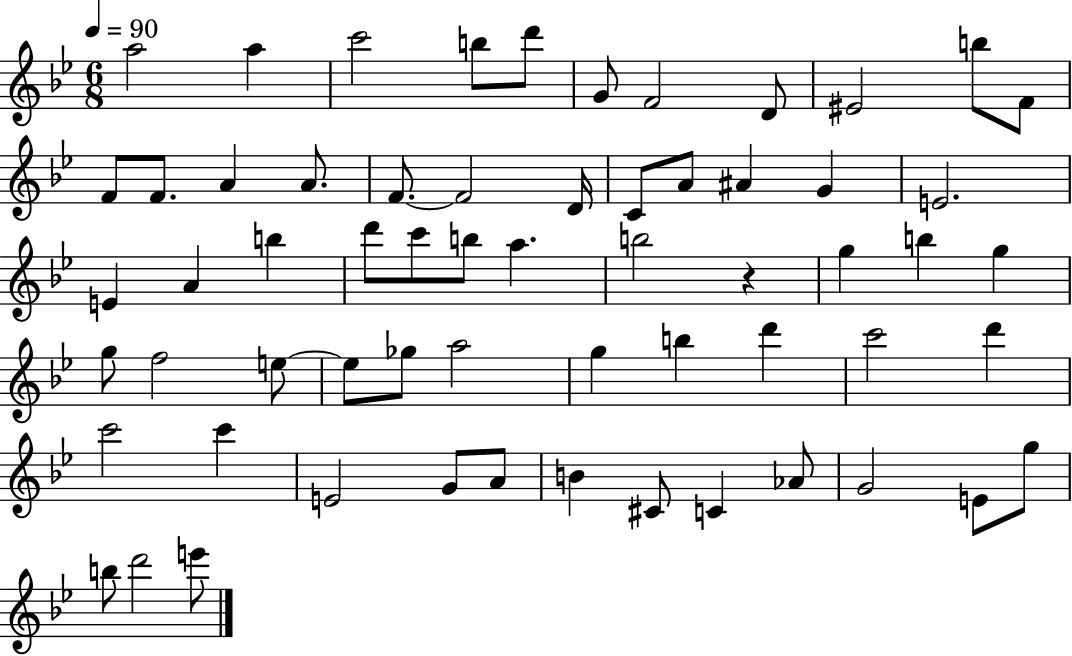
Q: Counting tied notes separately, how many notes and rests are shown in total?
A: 61